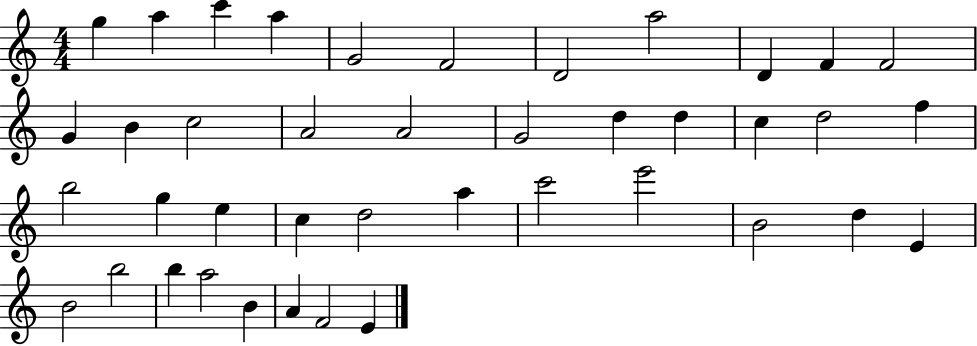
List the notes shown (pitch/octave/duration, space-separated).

G5/q A5/q C6/q A5/q G4/h F4/h D4/h A5/h D4/q F4/q F4/h G4/q B4/q C5/h A4/h A4/h G4/h D5/q D5/q C5/q D5/h F5/q B5/h G5/q E5/q C5/q D5/h A5/q C6/h E6/h B4/h D5/q E4/q B4/h B5/h B5/q A5/h B4/q A4/q F4/h E4/q